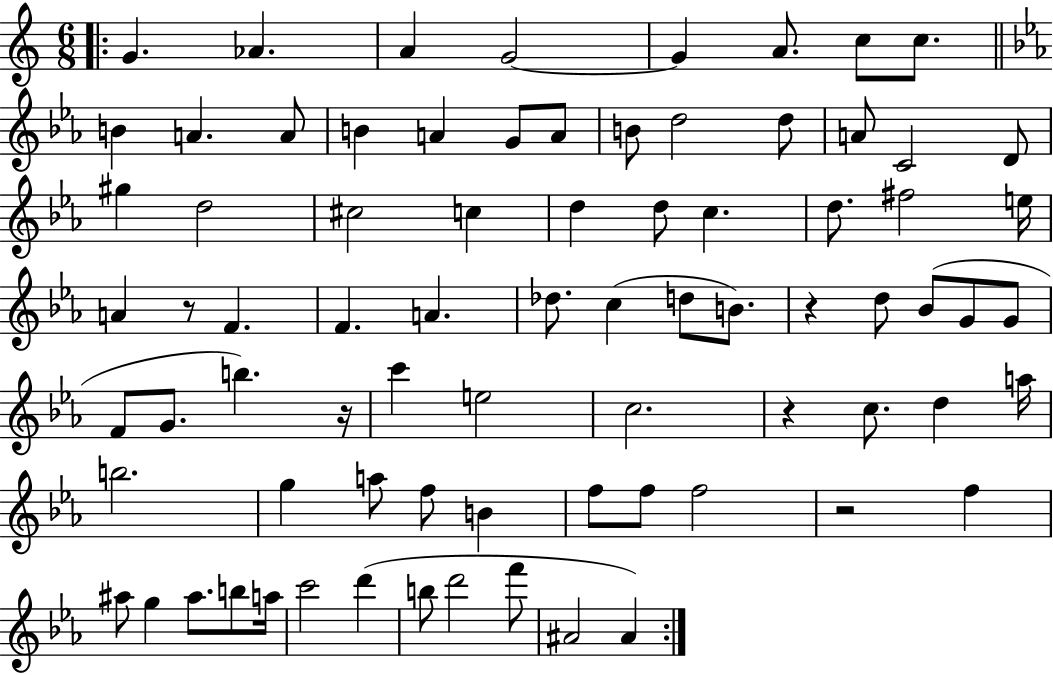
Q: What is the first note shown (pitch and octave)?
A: G4